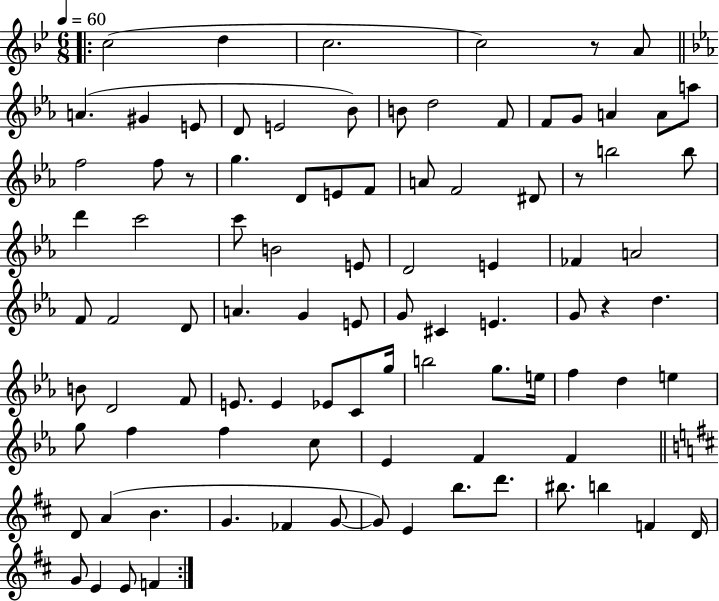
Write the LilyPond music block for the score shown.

{
  \clef treble
  \numericTimeSignature
  \time 6/8
  \key bes \major
  \tempo 4 = 60
  \repeat volta 2 { \bar ".|:" c''2( d''4 | c''2. | c''2) r8 a'8 | \bar "||" \break \key ees \major a'4.( gis'4 e'8 | d'8 e'2 bes'8) | b'8 d''2 f'8 | f'8 g'8 a'4 a'8 a''8 | \break f''2 f''8 r8 | g''4. d'8 e'8 f'8 | a'8 f'2 dis'8 | r8 b''2 b''8 | \break d'''4 c'''2 | c'''8 b'2 e'8 | d'2 e'4 | fes'4 a'2 | \break f'8 f'2 d'8 | a'4. g'4 e'8 | g'8 cis'4 e'4. | g'8 r4 d''4. | \break b'8 d'2 f'8 | e'8. e'4 ees'8 c'8 g''16 | b''2 g''8. e''16 | f''4 d''4 e''4 | \break g''8 f''4 f''4 c''8 | ees'4 f'4 f'4 | \bar "||" \break \key b \minor d'8 a'4( b'4. | g'4. fes'4 g'8~ | g'8) e'4 b''8. d'''8. | bis''8. b''4 f'4 d'16 | \break g'8 e'4 e'8 f'4 | }
}